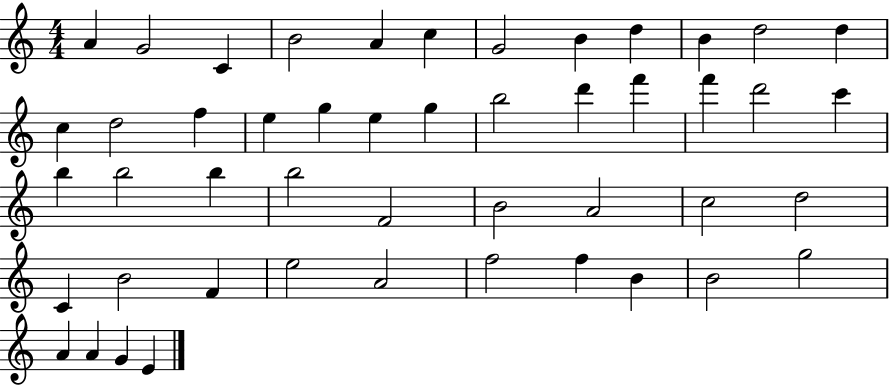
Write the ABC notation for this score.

X:1
T:
M:4/4
L:1/8
K:C
A2 G4 C2 | B4 A2 c2 | G4 B2 d2 | B2 d4 d2 |
c2 d4 f2 | e2 g2 e2 g2 | b4 d'2 f'2 | f'2 d'4 c'2 |
b2 b4 b2 | b4 F4 | B4 A4 | c4 d4 |
C2 B4 F2 | e4 A4 | f4 f2 B2 | B4 g4 |
A2 A2 G2 E2 |]